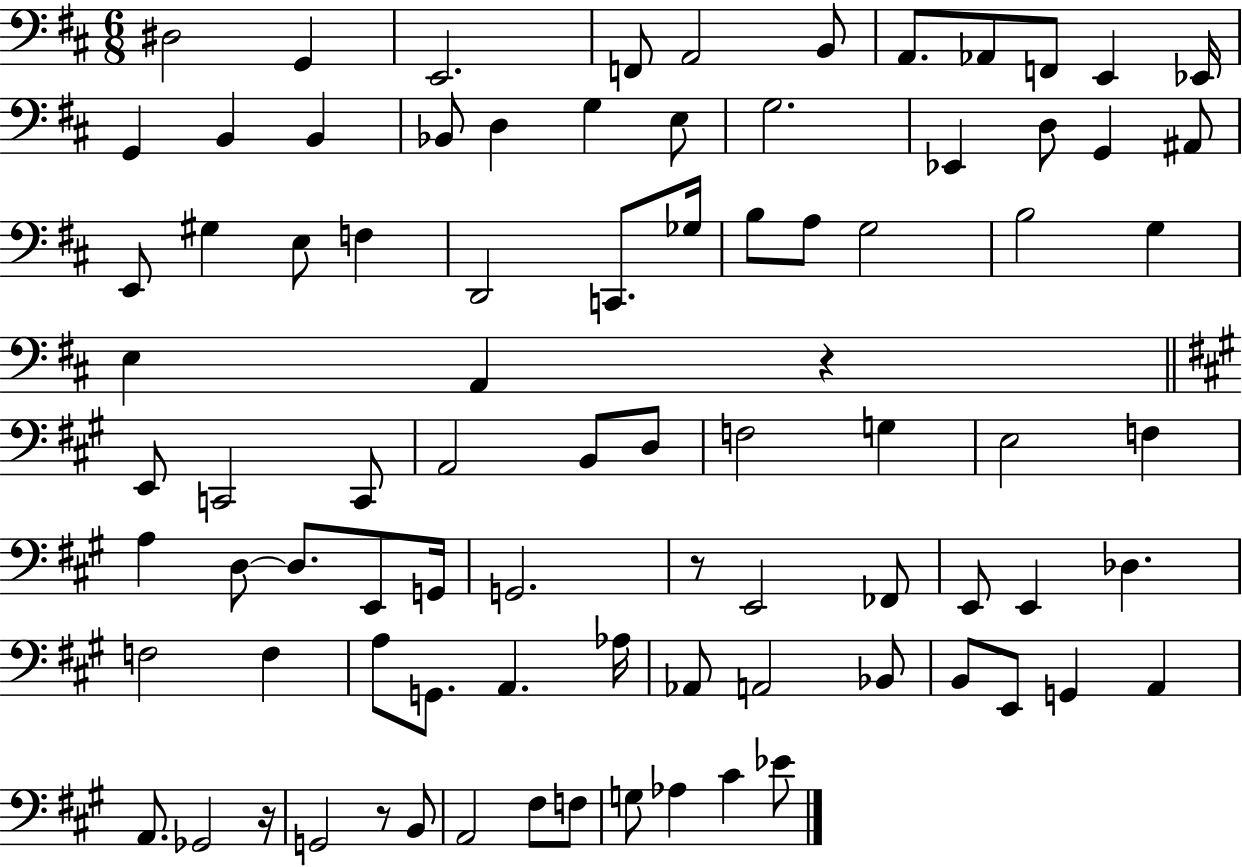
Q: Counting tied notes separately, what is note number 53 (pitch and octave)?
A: G2